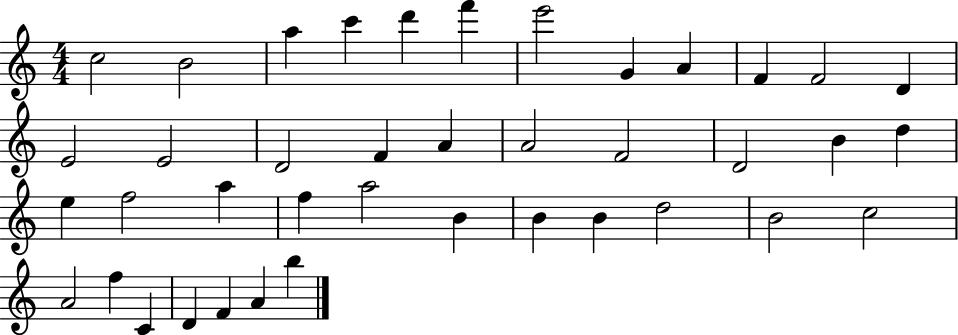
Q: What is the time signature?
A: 4/4